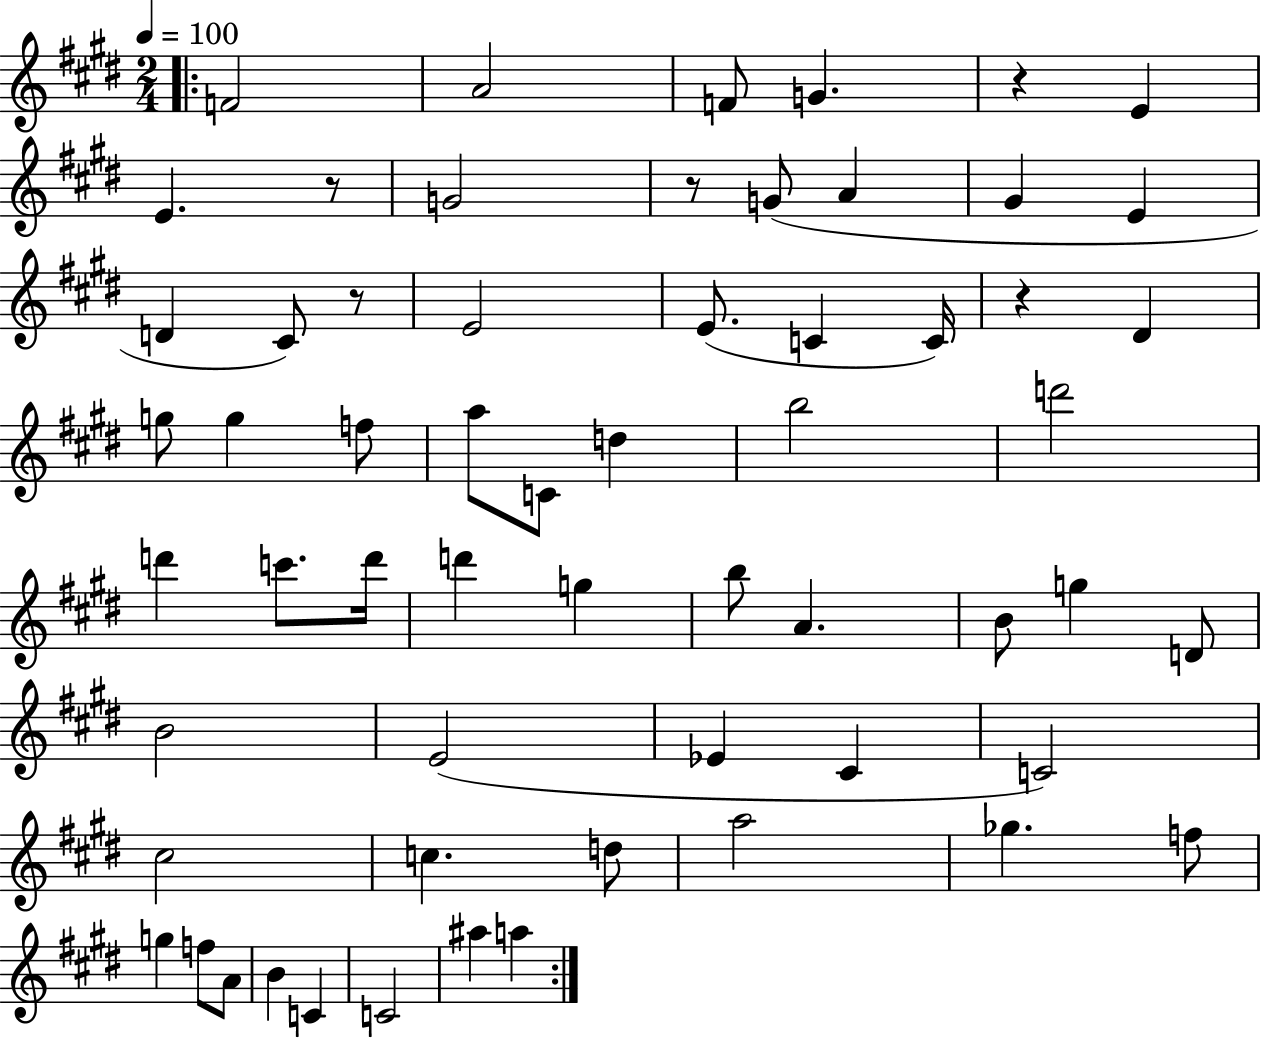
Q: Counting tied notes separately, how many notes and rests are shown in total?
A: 60